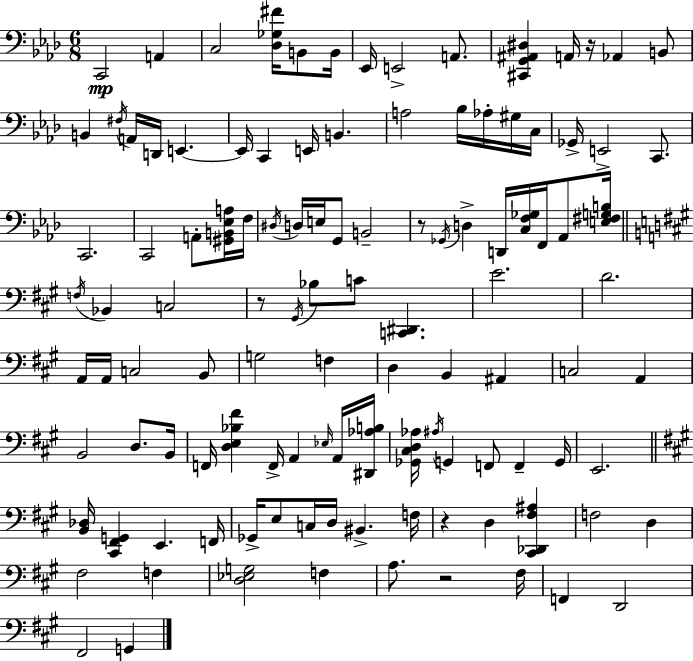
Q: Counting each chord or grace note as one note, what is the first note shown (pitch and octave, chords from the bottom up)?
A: C2